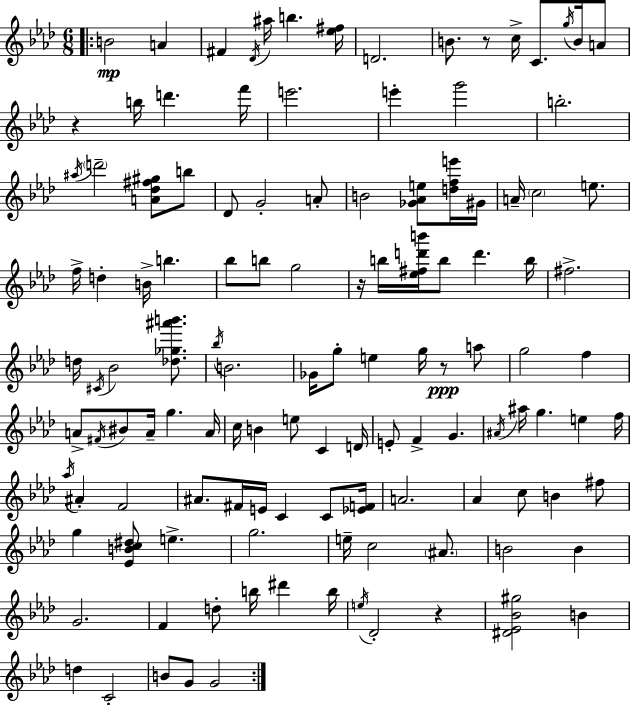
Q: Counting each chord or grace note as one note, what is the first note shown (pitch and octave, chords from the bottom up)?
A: B4